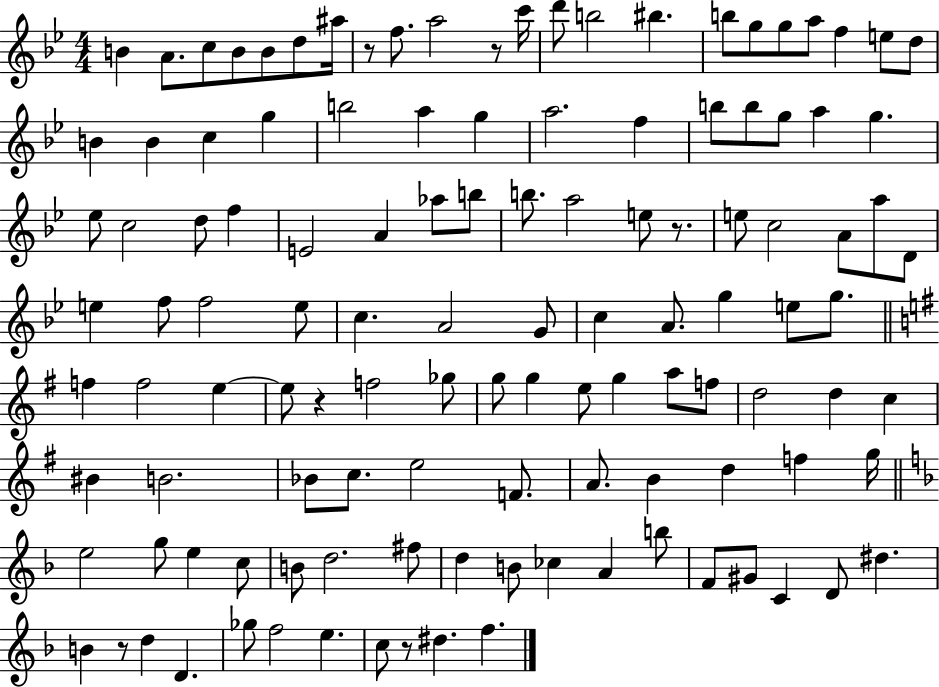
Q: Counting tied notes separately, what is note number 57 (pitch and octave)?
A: G4